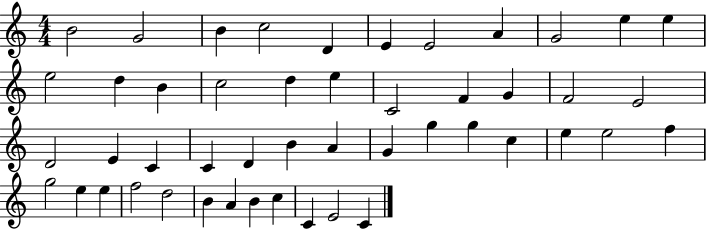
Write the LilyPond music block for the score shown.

{
  \clef treble
  \numericTimeSignature
  \time 4/4
  \key c \major
  b'2 g'2 | b'4 c''2 d'4 | e'4 e'2 a'4 | g'2 e''4 e''4 | \break e''2 d''4 b'4 | c''2 d''4 e''4 | c'2 f'4 g'4 | f'2 e'2 | \break d'2 e'4 c'4 | c'4 d'4 b'4 a'4 | g'4 g''4 g''4 c''4 | e''4 e''2 f''4 | \break g''2 e''4 e''4 | f''2 d''2 | b'4 a'4 b'4 c''4 | c'4 e'2 c'4 | \break \bar "|."
}